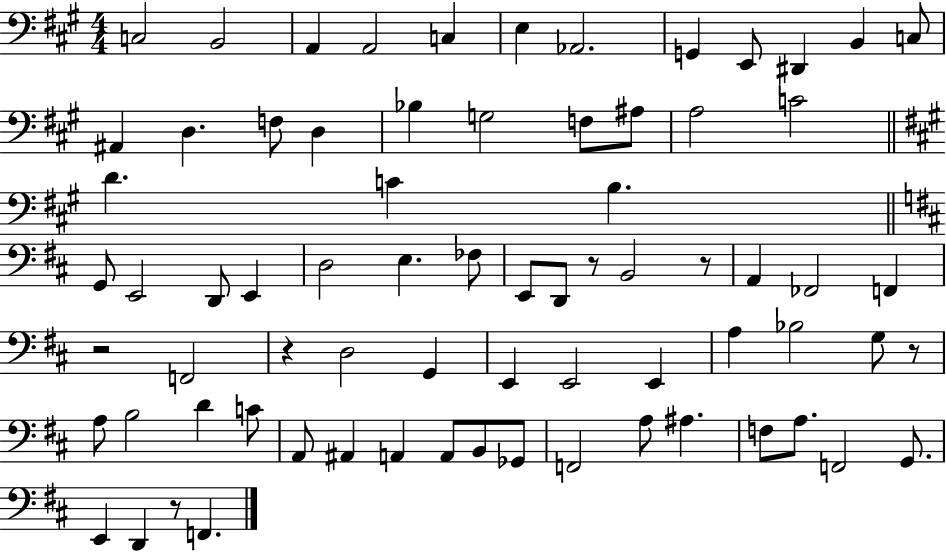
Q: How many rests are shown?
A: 6